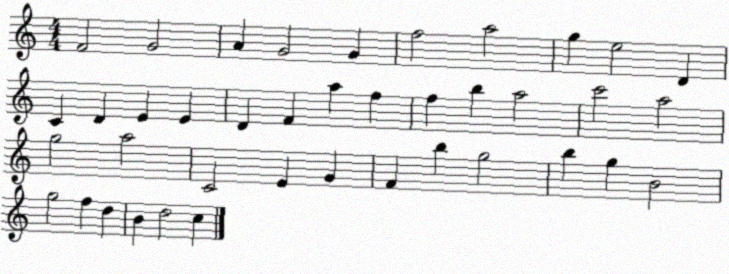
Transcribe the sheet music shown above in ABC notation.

X:1
T:
M:4/4
L:1/8
K:C
F4 G4 | A2 G4 G2 | f4 a4 | g2 e4 D2 |
C2 D2 E2 E2 | D2 F2 a2 f2 | f2 b2 a4 | c'4 a4 |
g4 a4 | C4 E2 G2 | F2 b2 g4 | b2 g2 B4 |
g4 f2 d2 | B2 d4 c2 |]